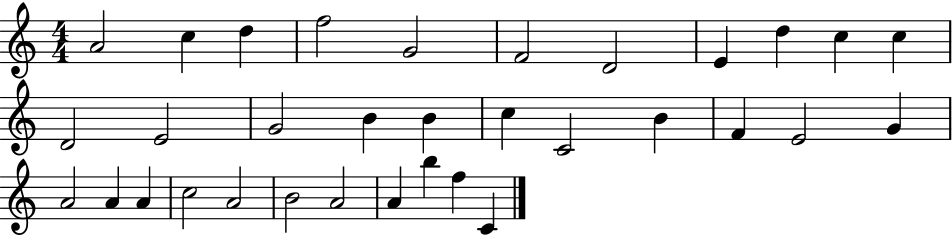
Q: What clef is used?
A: treble